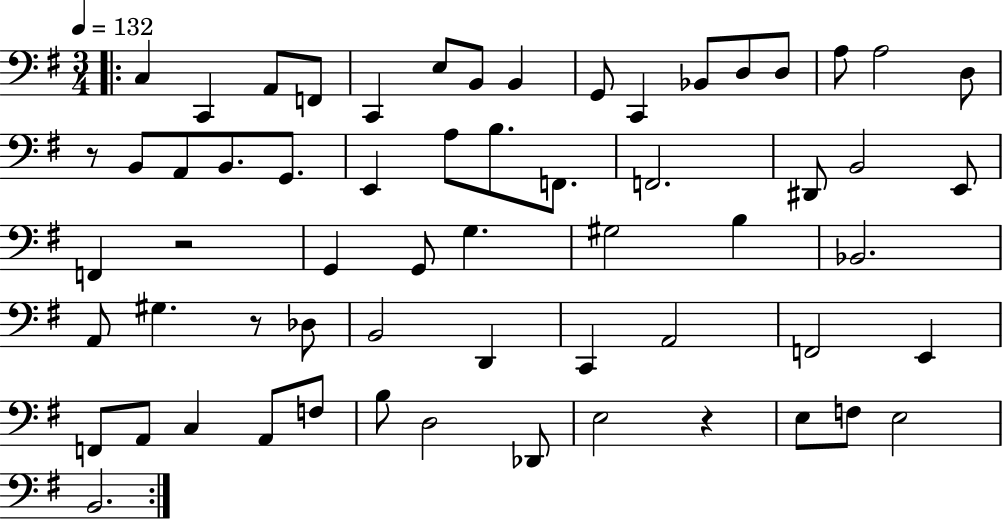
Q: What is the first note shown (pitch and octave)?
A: C3